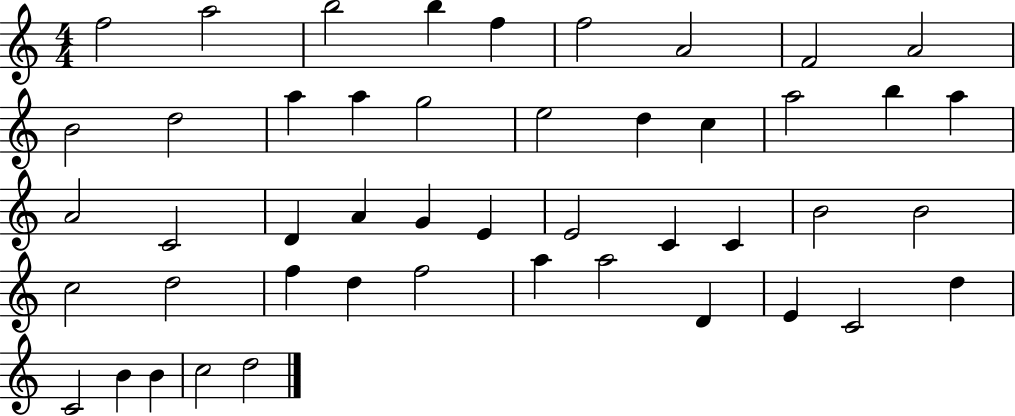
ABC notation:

X:1
T:
M:4/4
L:1/8
K:C
f4 a4 | b4 b2 f2 | f4 A4 | F4 A4 |
B4 d4 | a2 a2 g4 | e4 d2 c2 | a4 b2 a2 |
A4 C4 | D2 A2 G2 E2 | E4 C2 C2 | B4 B4 |
c4 d4 | f2 d2 f4 | a2 a4 D2 | E2 C4 d2 |
C4 B2 B2 | c4 d4 |]